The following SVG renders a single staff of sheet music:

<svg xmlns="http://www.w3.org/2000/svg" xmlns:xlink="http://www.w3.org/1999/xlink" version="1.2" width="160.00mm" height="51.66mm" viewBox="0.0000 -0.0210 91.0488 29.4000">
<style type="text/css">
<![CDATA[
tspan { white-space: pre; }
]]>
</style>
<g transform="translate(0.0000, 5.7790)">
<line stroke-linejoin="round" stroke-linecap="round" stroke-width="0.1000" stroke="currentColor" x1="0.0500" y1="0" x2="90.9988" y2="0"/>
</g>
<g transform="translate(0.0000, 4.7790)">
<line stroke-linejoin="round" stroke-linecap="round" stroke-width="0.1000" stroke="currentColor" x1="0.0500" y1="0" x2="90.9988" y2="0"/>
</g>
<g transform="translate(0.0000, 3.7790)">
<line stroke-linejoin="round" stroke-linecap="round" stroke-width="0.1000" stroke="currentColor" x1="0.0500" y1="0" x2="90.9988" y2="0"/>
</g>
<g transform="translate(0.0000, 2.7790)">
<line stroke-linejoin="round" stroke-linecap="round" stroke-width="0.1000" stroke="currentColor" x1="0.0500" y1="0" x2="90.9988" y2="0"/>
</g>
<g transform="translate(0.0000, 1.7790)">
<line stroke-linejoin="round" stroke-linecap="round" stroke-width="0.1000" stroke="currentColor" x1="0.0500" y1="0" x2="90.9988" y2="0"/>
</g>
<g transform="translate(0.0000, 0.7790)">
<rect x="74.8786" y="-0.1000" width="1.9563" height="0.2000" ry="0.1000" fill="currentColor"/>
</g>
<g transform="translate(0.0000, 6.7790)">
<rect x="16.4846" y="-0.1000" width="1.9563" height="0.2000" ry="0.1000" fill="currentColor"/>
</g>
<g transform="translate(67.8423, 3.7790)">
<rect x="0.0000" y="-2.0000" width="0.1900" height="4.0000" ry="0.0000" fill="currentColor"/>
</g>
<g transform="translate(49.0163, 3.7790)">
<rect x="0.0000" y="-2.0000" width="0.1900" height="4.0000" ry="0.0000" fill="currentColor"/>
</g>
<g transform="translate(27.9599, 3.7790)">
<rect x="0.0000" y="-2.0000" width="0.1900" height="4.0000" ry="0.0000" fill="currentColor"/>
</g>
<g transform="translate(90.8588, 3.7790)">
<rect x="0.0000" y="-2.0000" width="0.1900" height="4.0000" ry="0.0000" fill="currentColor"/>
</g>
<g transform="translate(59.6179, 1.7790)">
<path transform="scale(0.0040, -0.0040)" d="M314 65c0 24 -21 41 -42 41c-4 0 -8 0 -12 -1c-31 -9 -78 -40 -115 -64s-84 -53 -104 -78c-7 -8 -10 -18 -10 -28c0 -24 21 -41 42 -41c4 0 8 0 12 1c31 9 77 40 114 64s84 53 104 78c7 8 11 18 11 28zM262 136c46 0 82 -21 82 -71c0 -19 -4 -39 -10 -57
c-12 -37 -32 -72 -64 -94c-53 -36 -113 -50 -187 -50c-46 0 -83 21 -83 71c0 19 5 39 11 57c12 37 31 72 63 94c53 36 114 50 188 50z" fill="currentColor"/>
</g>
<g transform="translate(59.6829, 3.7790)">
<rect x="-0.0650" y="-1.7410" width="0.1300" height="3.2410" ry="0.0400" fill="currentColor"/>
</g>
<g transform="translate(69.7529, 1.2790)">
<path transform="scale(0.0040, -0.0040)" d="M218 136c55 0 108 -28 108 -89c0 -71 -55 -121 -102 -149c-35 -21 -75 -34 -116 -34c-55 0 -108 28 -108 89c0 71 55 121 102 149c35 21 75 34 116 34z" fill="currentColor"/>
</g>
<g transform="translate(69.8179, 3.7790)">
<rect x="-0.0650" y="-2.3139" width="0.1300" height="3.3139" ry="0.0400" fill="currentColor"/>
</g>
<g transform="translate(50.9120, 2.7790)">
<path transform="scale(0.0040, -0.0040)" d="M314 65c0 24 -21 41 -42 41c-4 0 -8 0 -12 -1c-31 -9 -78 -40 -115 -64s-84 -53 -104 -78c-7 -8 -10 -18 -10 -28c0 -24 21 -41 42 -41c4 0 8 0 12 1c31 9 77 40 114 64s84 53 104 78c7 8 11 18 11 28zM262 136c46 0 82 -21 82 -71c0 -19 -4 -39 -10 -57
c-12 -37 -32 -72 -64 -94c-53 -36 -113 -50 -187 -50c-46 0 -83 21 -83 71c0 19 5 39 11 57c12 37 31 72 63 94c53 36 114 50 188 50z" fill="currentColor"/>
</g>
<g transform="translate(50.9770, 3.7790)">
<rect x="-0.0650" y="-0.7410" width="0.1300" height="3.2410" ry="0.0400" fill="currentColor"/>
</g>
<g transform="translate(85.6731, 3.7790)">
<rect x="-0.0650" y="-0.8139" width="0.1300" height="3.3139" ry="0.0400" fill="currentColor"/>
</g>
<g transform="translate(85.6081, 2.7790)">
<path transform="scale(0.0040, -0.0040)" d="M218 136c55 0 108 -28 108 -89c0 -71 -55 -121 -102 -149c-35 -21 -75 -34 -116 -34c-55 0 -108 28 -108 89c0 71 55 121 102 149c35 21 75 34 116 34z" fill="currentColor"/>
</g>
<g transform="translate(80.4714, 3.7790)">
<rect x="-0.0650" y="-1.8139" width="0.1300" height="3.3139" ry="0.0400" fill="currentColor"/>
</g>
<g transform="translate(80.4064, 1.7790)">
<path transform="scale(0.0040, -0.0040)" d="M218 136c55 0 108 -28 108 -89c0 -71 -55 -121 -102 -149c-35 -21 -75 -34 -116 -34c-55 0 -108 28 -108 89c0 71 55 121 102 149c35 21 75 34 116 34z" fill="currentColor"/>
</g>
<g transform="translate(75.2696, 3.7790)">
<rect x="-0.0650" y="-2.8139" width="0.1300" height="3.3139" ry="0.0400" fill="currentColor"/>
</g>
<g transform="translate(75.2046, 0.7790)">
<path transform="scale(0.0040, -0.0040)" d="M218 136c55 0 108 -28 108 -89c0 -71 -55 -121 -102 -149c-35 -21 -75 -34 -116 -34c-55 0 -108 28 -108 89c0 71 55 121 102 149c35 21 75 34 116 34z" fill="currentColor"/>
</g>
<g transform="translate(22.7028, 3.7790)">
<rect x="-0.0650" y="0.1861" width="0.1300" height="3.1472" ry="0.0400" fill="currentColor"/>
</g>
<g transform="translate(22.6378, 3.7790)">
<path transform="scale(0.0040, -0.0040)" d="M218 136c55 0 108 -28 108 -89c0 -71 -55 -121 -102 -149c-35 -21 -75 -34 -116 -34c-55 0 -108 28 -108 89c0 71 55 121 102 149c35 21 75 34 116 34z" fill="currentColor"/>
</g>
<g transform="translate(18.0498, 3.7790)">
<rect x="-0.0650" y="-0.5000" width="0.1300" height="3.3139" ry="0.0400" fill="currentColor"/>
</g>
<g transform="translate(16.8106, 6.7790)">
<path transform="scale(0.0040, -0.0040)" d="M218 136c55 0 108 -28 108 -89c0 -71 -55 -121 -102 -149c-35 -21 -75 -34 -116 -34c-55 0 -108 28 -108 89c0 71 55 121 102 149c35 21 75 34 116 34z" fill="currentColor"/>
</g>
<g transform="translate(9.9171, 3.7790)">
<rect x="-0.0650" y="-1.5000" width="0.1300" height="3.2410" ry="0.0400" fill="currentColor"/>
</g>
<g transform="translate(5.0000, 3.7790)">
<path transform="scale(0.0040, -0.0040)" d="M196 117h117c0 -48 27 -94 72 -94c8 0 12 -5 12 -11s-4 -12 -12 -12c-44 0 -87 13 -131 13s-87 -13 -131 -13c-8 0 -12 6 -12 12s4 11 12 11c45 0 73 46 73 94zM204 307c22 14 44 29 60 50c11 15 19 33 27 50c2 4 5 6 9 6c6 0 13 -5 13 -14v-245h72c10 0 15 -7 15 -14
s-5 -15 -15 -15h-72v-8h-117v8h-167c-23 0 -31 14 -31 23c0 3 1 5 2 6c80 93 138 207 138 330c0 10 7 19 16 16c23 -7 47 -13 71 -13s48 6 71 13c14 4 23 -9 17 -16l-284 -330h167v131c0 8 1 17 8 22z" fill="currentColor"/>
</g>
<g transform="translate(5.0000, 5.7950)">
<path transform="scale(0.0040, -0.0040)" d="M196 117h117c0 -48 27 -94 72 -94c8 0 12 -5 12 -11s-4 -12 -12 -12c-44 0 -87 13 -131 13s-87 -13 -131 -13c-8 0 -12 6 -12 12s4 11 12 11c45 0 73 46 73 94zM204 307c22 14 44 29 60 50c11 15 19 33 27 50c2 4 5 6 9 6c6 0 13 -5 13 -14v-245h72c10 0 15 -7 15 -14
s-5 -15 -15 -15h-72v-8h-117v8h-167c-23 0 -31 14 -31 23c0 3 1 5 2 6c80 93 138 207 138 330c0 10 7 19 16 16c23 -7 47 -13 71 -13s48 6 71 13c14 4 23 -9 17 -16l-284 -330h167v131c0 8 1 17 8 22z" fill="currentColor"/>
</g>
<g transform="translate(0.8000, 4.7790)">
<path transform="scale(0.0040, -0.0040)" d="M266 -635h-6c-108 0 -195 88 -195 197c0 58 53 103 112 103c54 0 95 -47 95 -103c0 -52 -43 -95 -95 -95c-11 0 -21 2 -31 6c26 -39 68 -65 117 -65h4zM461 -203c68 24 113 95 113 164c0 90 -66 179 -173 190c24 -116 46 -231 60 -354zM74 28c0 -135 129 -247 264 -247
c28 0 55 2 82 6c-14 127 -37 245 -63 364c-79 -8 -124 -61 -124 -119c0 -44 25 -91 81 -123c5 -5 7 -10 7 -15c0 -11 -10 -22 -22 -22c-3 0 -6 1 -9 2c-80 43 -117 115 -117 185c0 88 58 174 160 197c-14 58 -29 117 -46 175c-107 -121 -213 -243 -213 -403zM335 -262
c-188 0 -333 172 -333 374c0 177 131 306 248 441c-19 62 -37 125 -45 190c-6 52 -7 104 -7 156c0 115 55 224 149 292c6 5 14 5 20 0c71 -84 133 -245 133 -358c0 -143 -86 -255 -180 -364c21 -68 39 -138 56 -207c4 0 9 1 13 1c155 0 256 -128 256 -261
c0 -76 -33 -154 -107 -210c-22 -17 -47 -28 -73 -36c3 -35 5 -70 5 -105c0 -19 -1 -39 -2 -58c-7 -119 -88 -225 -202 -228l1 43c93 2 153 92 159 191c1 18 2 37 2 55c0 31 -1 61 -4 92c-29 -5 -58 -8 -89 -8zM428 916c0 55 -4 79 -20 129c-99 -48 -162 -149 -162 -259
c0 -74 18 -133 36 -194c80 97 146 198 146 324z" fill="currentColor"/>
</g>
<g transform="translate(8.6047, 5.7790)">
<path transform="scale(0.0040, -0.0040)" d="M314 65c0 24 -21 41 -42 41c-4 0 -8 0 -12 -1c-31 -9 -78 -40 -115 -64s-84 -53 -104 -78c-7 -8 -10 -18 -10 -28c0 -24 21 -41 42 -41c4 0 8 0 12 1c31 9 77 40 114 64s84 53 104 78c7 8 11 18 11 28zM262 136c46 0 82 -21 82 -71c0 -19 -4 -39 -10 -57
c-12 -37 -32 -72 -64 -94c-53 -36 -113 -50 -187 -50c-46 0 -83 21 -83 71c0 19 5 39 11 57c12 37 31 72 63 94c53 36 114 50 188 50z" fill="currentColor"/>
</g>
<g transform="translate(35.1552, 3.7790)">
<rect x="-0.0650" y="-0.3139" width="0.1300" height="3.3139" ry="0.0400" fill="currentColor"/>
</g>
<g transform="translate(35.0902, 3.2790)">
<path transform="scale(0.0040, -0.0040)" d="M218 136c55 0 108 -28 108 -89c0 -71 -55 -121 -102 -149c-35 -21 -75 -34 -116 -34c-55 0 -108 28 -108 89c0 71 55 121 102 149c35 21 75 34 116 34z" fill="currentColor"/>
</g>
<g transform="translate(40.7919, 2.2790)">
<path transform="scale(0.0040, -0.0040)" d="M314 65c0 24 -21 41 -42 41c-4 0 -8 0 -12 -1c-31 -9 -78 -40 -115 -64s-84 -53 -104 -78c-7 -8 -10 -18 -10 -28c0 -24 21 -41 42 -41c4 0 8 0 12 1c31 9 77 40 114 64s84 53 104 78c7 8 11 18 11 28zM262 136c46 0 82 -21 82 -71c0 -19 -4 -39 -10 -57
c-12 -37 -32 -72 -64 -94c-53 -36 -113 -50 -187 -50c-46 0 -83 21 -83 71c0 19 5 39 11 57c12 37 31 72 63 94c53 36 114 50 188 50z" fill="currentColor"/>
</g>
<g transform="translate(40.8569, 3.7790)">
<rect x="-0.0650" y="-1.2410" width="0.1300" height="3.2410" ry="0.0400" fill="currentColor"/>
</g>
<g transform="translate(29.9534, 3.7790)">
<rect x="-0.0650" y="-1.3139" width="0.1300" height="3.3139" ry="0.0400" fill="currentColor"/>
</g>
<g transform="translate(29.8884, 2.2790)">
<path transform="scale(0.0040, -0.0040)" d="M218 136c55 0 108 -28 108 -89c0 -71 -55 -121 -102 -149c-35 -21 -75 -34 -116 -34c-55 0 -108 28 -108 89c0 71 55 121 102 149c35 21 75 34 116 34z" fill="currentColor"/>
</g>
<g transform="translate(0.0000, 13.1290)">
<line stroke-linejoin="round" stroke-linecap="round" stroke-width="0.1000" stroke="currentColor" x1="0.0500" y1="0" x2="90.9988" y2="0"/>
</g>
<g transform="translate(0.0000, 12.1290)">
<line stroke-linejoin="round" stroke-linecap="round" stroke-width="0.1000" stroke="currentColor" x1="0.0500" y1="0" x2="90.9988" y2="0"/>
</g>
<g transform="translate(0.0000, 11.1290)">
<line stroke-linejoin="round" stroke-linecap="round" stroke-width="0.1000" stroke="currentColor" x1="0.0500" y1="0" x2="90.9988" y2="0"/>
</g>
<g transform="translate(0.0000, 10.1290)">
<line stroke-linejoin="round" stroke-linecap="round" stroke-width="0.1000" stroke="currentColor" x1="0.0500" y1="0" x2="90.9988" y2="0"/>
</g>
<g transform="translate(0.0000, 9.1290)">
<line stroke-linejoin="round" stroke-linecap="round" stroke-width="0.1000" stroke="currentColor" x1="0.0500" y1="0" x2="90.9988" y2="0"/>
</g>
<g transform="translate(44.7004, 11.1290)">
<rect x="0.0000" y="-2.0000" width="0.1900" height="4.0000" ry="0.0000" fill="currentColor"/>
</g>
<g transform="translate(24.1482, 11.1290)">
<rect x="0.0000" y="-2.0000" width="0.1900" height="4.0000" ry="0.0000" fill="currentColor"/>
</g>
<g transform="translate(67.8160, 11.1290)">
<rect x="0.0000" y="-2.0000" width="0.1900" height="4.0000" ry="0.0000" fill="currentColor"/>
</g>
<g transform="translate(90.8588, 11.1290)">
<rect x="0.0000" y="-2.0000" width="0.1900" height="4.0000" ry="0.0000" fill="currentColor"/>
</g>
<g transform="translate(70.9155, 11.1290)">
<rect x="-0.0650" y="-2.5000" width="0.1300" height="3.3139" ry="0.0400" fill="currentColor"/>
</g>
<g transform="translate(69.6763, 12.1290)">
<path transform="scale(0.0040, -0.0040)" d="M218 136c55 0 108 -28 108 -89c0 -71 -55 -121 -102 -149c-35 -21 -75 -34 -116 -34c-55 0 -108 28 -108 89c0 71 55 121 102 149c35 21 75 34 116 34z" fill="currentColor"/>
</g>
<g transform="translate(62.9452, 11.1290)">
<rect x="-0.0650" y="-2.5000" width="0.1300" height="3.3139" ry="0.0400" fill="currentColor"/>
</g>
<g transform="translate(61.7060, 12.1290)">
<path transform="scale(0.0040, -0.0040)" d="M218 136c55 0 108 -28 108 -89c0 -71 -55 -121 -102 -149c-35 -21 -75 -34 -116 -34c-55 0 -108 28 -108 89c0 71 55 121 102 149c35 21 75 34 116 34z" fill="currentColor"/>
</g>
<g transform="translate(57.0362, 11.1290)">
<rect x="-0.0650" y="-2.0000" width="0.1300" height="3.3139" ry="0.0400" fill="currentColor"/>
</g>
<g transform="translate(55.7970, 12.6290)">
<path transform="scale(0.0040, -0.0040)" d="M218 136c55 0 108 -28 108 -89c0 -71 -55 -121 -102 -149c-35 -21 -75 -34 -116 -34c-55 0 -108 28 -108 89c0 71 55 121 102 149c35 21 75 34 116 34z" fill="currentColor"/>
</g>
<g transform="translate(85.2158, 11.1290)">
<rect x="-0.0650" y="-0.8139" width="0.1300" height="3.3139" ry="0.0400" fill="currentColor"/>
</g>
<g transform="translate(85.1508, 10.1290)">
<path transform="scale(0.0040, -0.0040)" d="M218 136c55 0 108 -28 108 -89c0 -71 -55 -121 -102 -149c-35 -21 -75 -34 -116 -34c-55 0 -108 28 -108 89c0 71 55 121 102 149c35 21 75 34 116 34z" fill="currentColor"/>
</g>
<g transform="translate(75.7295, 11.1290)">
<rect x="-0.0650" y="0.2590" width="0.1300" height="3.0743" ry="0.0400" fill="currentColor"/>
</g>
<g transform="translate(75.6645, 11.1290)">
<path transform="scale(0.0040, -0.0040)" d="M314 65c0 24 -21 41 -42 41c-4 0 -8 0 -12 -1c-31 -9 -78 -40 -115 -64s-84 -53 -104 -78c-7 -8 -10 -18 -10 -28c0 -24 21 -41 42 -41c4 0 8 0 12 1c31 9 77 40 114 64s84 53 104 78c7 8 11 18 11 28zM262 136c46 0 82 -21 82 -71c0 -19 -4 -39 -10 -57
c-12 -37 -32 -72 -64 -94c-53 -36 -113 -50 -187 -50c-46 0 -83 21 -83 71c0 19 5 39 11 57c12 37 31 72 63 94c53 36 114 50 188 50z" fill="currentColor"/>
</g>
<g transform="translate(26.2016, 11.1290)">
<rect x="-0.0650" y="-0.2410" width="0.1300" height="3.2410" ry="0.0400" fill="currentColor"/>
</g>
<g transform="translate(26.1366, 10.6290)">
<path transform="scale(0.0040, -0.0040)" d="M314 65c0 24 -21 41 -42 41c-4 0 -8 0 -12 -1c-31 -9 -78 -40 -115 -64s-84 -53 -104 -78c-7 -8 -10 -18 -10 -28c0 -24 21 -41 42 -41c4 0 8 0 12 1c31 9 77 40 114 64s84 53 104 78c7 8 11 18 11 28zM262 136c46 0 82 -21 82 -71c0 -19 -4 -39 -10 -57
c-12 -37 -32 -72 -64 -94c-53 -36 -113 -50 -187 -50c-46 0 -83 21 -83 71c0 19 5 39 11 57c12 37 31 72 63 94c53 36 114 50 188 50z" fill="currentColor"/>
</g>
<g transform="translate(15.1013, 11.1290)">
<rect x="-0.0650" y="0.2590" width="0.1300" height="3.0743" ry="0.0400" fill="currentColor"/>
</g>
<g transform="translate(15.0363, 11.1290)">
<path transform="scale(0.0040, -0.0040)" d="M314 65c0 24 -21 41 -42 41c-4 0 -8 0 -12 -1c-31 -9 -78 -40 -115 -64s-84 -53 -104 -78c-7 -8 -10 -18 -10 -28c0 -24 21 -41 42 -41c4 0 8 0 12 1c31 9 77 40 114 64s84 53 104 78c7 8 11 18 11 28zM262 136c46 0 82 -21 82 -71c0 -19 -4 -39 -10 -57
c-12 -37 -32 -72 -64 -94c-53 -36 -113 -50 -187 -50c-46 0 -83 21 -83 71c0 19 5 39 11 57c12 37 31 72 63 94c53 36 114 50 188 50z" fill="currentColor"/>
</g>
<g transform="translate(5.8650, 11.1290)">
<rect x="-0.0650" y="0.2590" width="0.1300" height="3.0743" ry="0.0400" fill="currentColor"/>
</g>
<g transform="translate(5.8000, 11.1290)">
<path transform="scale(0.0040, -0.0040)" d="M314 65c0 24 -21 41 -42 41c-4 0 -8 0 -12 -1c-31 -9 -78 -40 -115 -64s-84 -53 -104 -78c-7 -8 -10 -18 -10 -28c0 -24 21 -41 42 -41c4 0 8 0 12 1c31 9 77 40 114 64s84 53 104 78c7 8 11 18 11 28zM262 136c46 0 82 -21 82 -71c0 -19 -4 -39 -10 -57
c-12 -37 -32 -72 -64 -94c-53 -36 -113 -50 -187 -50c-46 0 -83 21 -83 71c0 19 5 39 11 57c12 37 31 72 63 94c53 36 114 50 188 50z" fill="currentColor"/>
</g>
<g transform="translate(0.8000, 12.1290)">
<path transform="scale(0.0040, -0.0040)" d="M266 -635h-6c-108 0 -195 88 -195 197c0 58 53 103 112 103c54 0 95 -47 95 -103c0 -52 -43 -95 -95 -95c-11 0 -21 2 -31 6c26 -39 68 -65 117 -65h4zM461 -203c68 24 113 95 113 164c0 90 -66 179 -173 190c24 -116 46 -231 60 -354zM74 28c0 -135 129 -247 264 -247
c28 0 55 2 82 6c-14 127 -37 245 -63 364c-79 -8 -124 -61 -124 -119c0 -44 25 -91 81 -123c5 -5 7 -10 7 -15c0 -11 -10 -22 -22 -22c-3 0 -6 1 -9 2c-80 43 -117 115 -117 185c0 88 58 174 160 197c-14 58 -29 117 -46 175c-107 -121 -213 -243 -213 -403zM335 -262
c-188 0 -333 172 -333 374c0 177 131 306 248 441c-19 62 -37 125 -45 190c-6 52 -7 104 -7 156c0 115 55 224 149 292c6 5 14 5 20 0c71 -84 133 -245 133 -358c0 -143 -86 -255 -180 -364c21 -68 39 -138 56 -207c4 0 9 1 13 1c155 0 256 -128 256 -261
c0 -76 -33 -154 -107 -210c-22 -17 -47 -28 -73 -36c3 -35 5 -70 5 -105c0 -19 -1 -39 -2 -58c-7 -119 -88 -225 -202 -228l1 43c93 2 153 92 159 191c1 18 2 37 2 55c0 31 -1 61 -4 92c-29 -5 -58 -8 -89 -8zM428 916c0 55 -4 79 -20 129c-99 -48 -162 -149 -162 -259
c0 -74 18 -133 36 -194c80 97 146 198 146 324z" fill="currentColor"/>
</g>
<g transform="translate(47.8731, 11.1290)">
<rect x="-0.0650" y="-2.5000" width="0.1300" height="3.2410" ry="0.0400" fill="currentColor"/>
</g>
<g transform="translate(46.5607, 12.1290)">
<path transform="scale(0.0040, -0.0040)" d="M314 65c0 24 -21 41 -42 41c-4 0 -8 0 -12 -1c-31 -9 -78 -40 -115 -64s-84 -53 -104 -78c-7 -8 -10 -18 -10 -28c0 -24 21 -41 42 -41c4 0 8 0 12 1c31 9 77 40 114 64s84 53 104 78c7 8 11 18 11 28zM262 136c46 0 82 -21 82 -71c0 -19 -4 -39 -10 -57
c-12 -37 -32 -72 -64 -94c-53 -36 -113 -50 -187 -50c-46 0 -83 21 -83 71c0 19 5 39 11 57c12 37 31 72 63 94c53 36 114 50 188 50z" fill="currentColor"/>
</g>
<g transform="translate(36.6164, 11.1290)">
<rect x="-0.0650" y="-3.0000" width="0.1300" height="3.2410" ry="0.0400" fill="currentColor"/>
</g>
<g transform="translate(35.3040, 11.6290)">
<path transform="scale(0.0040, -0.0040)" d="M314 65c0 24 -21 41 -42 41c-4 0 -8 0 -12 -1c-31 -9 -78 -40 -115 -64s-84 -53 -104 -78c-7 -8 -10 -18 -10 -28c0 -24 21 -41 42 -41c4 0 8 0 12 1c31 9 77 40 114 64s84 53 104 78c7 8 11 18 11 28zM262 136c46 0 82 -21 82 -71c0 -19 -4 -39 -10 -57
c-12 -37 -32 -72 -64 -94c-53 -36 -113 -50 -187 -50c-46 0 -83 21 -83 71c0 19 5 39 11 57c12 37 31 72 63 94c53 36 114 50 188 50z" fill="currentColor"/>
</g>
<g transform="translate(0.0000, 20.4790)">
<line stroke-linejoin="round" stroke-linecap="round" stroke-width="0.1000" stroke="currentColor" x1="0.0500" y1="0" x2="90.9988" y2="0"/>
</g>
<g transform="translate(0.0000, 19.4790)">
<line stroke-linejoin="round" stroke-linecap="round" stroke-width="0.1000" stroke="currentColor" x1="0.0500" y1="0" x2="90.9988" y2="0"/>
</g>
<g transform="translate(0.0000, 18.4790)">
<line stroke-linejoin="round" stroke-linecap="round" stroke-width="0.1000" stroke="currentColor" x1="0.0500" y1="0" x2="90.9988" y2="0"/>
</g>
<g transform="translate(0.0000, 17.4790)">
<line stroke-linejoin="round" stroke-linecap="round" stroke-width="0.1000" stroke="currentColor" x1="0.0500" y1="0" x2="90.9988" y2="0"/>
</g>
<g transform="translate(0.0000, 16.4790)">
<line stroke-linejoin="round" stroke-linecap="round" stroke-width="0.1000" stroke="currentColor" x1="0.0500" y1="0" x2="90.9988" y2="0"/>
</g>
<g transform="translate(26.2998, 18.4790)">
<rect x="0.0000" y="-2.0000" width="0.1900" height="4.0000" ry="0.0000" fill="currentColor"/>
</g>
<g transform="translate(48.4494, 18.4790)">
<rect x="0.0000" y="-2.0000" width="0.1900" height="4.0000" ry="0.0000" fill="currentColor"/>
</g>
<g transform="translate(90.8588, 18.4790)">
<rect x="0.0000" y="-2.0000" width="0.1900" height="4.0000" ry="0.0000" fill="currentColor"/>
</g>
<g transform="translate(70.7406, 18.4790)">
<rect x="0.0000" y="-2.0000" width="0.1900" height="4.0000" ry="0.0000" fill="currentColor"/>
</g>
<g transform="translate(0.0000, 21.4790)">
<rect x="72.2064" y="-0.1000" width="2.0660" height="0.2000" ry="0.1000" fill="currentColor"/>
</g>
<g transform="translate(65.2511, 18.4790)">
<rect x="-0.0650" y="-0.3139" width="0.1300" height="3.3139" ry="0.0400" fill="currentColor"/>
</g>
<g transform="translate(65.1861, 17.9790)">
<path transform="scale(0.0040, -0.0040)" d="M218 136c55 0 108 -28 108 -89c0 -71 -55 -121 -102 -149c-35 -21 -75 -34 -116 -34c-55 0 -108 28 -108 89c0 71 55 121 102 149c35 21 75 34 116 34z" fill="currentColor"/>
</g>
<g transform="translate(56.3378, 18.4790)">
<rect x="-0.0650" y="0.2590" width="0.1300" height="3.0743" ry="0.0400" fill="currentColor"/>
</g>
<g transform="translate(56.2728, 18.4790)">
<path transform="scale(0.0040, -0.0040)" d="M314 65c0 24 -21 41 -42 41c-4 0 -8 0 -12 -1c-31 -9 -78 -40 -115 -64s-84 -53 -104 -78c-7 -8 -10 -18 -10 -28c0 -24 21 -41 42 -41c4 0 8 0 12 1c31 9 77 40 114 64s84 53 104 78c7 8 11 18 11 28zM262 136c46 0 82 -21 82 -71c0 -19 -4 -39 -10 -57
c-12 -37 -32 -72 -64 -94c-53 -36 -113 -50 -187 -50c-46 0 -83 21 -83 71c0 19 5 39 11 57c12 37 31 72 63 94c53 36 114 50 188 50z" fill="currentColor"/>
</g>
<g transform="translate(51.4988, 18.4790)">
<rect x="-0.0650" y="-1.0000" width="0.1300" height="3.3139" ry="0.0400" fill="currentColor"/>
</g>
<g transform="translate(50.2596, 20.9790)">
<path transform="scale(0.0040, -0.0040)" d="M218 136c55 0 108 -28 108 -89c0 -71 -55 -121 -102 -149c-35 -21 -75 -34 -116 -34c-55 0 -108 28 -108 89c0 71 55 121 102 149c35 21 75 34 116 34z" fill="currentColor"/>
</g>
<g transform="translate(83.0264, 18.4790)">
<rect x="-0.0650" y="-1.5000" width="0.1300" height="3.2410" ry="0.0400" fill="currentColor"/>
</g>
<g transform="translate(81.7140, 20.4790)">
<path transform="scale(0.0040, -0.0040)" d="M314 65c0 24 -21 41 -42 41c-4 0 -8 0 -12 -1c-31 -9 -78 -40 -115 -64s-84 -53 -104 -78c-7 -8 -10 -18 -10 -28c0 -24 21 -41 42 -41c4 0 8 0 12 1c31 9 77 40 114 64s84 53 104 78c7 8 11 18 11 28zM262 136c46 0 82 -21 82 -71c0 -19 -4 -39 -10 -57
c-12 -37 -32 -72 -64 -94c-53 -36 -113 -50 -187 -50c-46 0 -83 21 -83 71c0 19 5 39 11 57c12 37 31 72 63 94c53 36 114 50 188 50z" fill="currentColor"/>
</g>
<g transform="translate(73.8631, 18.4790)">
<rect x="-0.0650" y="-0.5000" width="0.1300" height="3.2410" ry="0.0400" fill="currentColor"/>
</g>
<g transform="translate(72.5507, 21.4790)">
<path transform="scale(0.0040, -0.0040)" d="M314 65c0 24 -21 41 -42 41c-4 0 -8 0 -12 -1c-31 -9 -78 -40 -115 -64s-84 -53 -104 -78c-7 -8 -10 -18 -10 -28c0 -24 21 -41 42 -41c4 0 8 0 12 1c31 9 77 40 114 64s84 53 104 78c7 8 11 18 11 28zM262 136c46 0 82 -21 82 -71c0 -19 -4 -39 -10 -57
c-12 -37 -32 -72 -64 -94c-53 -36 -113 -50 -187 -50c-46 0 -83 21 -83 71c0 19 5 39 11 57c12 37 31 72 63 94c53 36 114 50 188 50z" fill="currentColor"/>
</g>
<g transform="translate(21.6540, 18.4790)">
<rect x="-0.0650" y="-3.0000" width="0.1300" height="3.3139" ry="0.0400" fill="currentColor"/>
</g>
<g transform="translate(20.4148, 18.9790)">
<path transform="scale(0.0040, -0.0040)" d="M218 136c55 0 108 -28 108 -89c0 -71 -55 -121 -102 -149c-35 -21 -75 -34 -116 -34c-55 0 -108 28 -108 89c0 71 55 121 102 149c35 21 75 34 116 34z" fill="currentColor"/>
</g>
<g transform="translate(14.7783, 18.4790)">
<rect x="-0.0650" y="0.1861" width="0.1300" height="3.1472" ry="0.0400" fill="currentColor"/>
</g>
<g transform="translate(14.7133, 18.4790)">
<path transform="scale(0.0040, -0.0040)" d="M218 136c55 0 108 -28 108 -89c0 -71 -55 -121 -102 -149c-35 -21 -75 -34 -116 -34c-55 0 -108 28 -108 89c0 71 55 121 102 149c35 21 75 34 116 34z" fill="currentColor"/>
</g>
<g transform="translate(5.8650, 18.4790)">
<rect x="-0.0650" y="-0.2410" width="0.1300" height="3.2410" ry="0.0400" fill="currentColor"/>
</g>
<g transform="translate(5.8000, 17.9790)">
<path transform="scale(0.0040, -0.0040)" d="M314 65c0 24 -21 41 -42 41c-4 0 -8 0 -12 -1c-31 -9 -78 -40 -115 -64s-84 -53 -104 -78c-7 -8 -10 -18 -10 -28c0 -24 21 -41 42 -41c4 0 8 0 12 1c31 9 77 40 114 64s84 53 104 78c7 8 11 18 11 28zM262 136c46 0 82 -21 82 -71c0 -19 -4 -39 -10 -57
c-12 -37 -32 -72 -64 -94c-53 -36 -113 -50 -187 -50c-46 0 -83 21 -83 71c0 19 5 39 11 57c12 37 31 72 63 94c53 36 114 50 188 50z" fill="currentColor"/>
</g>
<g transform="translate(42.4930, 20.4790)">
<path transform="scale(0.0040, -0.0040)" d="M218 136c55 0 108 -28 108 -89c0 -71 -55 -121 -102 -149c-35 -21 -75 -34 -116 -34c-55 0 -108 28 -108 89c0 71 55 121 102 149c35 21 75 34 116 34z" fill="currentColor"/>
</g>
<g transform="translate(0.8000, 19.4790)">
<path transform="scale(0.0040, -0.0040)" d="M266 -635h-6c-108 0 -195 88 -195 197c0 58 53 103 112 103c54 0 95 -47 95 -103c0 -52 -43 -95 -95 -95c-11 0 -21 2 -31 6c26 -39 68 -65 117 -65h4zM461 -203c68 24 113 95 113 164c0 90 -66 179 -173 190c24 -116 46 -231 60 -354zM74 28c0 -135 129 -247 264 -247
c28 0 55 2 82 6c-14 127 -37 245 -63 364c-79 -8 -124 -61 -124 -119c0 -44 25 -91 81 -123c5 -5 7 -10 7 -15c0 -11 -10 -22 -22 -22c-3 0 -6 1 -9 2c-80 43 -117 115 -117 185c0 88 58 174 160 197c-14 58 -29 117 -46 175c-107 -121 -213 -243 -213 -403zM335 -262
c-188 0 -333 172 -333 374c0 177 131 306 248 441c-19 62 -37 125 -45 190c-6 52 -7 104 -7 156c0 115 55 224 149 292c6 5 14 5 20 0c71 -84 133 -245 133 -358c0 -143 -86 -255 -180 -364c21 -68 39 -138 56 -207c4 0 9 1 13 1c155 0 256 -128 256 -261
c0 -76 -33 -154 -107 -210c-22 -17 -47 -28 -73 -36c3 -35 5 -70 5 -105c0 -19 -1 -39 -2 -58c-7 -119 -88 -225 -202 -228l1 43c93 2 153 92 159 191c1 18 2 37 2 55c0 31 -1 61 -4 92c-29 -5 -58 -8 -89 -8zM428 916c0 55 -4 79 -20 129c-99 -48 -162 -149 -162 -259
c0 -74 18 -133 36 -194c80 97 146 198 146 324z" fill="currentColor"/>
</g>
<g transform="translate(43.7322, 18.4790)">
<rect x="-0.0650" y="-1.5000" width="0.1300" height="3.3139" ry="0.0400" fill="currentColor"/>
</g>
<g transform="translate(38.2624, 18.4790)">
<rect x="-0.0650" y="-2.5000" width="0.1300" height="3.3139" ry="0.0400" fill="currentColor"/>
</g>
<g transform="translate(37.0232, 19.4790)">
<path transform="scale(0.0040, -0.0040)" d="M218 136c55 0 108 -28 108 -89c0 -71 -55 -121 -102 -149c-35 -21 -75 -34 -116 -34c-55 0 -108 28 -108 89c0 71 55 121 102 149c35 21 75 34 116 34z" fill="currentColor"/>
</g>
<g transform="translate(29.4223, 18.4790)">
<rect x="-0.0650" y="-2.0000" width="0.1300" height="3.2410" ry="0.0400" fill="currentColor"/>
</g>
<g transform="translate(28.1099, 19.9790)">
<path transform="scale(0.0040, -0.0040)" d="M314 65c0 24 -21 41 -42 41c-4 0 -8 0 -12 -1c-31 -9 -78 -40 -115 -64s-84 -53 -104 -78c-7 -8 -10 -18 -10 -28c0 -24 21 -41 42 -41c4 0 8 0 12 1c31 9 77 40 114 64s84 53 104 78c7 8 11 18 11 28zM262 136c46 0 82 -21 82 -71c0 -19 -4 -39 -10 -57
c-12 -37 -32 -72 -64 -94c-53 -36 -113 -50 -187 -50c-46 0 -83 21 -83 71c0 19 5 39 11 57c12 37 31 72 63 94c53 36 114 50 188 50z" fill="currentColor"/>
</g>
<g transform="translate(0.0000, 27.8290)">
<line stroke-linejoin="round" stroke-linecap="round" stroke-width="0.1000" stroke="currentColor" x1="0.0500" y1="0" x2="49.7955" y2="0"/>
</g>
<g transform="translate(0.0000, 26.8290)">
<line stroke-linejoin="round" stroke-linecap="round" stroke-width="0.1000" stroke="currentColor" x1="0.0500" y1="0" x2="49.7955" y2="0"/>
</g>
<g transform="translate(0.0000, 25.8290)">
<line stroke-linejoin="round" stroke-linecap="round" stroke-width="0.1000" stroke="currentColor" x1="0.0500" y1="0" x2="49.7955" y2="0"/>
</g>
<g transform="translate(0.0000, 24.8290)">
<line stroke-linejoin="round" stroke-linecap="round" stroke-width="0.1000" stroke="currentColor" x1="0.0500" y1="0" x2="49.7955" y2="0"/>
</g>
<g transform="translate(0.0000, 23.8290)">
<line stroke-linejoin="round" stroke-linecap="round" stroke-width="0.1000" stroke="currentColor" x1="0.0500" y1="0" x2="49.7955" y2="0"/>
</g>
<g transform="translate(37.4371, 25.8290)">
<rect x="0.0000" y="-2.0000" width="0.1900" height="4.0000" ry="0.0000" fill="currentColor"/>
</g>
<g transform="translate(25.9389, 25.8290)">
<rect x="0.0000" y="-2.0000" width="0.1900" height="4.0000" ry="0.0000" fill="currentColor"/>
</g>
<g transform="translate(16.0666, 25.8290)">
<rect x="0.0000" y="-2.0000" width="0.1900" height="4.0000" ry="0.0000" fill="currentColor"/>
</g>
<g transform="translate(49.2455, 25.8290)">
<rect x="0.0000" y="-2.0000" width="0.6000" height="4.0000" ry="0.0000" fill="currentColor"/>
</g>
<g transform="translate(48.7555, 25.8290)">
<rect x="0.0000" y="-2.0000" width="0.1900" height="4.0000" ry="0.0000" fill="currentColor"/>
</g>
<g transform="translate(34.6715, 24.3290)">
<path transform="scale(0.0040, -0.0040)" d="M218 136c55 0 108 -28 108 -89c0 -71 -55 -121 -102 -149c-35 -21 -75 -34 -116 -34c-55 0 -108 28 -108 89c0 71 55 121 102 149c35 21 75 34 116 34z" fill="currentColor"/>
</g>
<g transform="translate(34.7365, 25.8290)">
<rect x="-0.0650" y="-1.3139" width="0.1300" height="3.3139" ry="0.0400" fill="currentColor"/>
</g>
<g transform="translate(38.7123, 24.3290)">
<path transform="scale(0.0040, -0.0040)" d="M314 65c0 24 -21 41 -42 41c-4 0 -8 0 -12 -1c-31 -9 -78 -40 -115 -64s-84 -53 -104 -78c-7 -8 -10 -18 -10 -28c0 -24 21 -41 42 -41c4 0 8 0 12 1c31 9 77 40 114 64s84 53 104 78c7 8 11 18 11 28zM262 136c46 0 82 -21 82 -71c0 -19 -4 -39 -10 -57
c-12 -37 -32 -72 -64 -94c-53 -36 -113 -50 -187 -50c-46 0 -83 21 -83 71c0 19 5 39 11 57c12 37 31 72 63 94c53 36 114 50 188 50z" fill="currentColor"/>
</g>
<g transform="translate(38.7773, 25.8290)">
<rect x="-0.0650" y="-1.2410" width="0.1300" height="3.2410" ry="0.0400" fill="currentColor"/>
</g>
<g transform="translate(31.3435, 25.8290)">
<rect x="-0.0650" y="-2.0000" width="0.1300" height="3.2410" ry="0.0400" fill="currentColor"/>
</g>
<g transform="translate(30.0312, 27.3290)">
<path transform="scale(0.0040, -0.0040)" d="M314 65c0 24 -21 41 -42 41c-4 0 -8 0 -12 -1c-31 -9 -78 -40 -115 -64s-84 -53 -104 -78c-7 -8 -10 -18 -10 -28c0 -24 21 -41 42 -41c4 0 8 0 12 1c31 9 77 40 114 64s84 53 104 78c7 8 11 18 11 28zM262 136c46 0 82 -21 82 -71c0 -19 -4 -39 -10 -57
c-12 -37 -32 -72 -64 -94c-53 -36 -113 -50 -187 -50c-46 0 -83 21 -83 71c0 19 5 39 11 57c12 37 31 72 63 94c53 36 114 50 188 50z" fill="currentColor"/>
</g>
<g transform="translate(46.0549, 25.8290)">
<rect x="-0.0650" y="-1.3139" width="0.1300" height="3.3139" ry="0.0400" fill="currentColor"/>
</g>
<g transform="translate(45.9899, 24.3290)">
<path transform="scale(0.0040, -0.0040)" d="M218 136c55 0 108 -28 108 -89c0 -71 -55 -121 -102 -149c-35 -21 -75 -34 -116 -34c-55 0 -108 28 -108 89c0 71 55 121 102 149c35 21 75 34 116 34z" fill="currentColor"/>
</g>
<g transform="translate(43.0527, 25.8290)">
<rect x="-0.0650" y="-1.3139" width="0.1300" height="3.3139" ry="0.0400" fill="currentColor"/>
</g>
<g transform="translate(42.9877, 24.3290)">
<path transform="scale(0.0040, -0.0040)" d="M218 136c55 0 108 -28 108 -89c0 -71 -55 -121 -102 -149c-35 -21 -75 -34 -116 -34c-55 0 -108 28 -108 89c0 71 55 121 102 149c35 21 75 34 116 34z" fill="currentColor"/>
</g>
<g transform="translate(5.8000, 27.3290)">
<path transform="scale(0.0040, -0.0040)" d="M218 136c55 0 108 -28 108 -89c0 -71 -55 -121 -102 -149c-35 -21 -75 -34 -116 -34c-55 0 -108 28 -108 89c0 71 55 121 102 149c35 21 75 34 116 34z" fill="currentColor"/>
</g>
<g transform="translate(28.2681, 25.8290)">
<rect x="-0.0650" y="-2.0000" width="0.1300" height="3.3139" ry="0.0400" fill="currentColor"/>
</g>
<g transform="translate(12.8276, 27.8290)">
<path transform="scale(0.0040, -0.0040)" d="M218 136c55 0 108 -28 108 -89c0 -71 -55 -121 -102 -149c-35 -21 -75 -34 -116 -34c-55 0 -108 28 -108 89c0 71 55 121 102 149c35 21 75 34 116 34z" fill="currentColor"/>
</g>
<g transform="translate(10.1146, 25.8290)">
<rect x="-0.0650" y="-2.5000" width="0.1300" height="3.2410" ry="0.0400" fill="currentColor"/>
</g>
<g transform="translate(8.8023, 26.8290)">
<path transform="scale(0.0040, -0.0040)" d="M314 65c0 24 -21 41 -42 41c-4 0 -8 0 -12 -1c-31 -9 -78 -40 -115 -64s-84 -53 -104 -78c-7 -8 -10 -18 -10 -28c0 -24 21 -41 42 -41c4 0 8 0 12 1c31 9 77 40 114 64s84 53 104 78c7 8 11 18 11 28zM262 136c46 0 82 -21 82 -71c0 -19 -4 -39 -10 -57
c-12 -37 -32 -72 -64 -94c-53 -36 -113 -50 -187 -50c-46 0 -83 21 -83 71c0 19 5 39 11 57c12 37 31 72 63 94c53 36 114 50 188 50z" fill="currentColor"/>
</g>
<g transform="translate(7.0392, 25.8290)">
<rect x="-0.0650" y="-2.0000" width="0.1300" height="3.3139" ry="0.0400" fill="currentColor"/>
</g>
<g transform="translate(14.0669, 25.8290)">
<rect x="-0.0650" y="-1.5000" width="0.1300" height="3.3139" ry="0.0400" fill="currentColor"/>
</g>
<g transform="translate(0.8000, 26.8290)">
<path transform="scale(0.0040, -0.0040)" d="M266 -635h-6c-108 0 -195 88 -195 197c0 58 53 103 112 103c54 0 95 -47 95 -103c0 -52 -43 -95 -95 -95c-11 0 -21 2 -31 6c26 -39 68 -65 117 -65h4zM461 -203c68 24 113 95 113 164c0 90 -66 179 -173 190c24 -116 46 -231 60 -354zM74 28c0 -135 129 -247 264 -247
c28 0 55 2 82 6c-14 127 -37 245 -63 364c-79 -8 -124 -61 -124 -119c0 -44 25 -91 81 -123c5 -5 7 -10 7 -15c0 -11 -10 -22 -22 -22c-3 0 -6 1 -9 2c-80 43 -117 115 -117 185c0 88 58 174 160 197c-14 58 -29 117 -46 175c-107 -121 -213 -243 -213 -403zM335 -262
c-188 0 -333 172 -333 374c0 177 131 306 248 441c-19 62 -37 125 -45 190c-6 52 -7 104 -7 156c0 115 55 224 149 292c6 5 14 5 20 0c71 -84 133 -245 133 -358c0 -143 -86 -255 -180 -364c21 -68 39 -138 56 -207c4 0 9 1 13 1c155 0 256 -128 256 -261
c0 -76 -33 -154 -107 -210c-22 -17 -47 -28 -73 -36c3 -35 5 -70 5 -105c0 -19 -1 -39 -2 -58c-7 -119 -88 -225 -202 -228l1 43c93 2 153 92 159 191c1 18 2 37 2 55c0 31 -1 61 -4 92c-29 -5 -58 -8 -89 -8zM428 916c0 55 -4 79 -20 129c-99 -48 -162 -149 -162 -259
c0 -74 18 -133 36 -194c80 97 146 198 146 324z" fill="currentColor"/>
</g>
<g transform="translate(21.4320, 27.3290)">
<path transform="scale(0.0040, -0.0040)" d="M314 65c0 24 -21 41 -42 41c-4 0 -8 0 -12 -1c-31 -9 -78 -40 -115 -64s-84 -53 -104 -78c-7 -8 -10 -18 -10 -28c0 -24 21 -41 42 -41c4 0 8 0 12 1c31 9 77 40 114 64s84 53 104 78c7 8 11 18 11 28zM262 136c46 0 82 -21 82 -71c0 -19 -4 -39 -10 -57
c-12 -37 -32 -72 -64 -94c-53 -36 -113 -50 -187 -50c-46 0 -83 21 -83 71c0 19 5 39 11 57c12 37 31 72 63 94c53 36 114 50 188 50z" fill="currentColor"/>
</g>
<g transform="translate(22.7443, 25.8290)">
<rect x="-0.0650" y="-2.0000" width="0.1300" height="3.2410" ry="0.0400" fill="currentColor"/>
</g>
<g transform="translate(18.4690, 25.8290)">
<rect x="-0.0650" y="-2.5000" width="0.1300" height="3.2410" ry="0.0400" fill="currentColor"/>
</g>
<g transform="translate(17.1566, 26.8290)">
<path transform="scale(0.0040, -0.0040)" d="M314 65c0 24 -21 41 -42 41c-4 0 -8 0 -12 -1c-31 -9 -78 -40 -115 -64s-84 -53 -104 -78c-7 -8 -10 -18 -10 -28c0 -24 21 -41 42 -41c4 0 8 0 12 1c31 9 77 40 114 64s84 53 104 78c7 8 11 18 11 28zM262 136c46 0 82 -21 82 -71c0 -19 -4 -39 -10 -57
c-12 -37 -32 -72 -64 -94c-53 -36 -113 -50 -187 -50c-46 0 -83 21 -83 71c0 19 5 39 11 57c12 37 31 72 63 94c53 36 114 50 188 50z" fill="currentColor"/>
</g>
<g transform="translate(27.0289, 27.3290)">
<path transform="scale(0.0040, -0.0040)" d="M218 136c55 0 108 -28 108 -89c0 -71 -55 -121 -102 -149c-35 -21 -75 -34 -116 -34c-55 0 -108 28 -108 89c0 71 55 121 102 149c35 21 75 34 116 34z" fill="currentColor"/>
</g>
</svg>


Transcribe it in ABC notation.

X:1
T:
M:4/4
L:1/8
K:C
E4 C2 B2 | e2 c2 e4 | d4 f4 | g2 a2 f2 d2 |
B4 B4 | c4 A4 | G4 F2 G2 | G2 B4 d2 |
c4 B2 A2 | F4 G2 E2 | D2 B4 c2 | C4 E4 |
F2 G4 E2 | G4 F4 | F2 F4 e2 | e4 e2 e2 |]